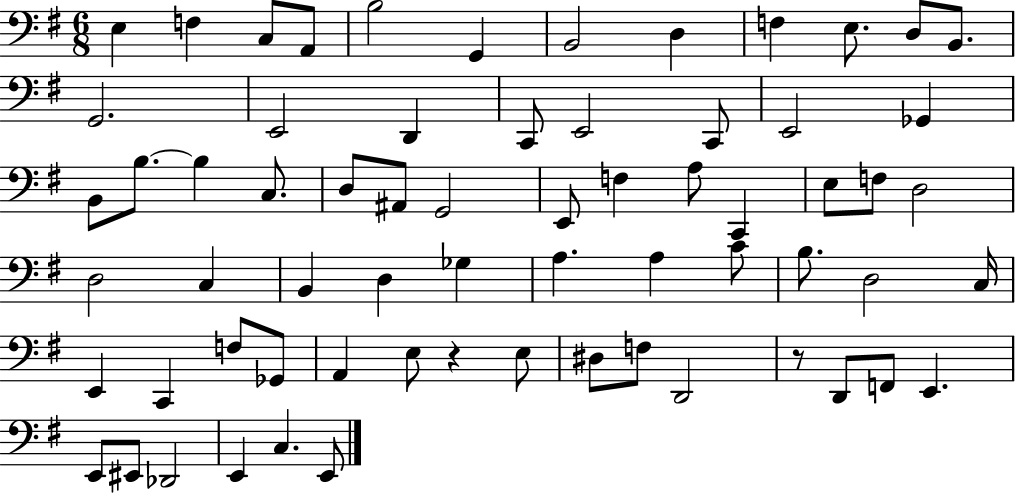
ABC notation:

X:1
T:
M:6/8
L:1/8
K:G clef=bass
E,2 =F,2 C, A,, | B,4 G,,2 | B,,4 D,2 | =F,2 E,3/2 D, B,,3/2 |
G,,6 | E,,4 D,,2 | C,, E,,4 C,, | E,,4 _G,,2 |
B,, B,3/2- B,2 C,3/2 | D, ^A,, G,,4 | E,, =F,2 A, C,,2 | E, =F, D,4 |
D,4 C,2 | B,,2 D,2 _G,2 | A,3 A,2 C | B,3/2 D,4 C,/2 |
E,,2 C,,2 =F, _G,, | A,,2 E, z2 E, | ^D, =F, =D,,4 | z D,, =F,, E,,3 |
E,, ^E,, _D,,4 | E,,2 C,3 E,, |]